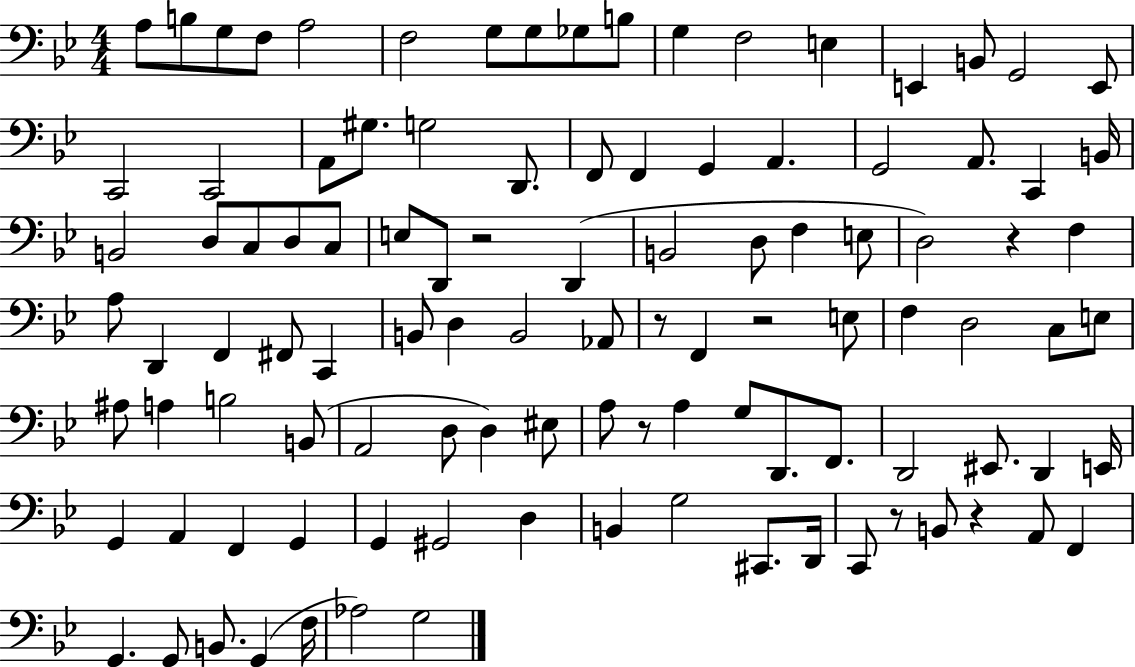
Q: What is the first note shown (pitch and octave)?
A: A3